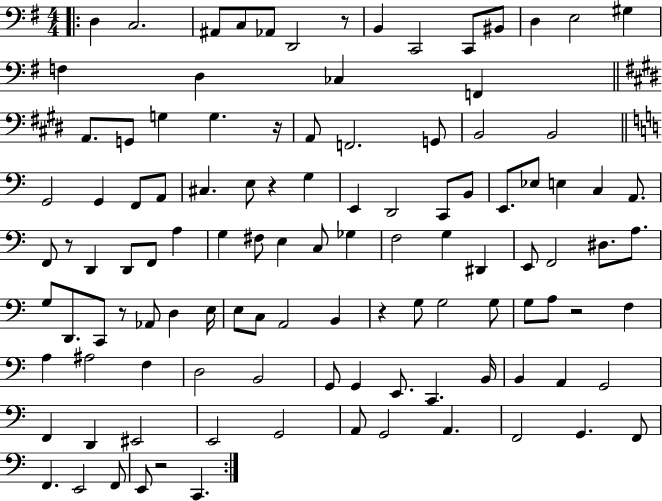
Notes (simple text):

D3/q C3/h. A#2/e C3/e Ab2/e D2/h R/e B2/q C2/h C2/e B#2/e D3/q E3/h G#3/q F3/q D3/q Cb3/q F2/q A2/e. G2/e G3/q G3/q. R/s A2/e F2/h. G2/e B2/h B2/h G2/h G2/q F2/e A2/e C#3/q. E3/e R/q G3/q E2/q D2/h C2/e B2/e E2/e. Eb3/e E3/q C3/q A2/e. F2/e R/e D2/q D2/e F2/e A3/q G3/q F#3/e E3/q C3/e Gb3/q F3/h G3/q D#2/q E2/e F2/h D#3/e. A3/e. G3/e D2/e. C2/e R/e Ab2/e D3/q E3/s E3/e C3/e A2/h B2/q R/q G3/e G3/h G3/e G3/e A3/e R/h F3/q A3/q A#3/h F3/q D3/h B2/h G2/e G2/q E2/e. C2/q. B2/s B2/q A2/q G2/h F2/q D2/q E#2/h E2/h G2/h A2/e G2/h A2/q. F2/h G2/q. F2/e F2/q. E2/h F2/e E2/e R/h C2/q.